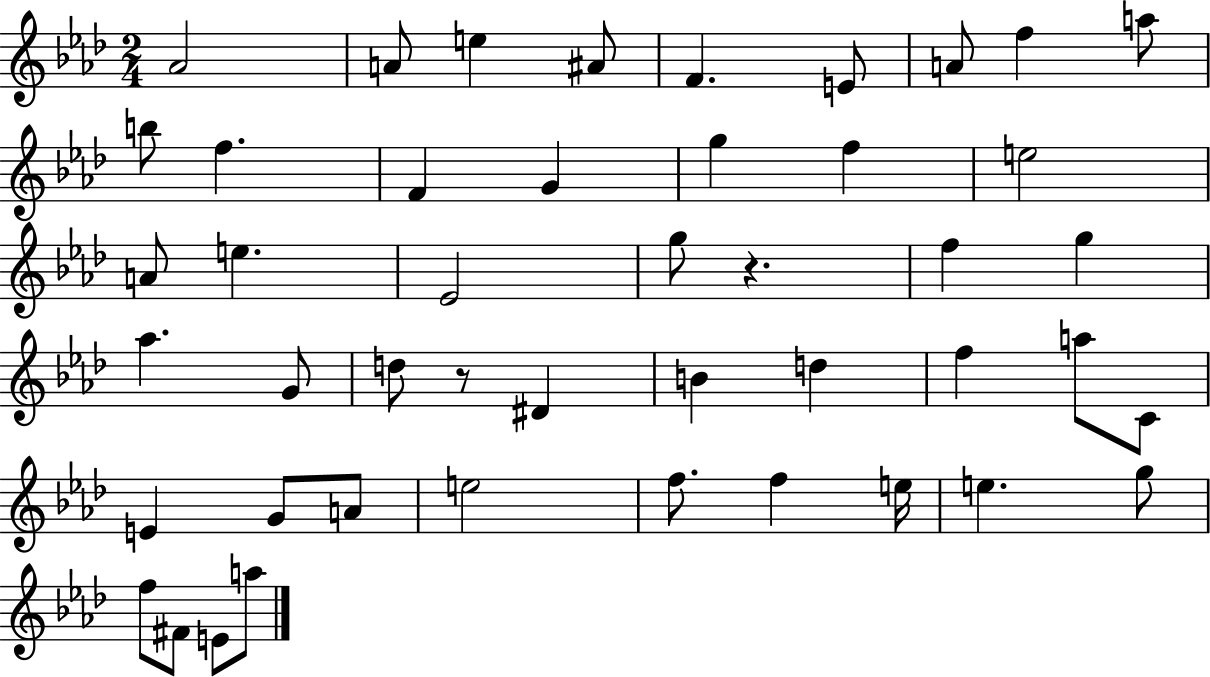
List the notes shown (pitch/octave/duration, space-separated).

Ab4/h A4/e E5/q A#4/e F4/q. E4/e A4/e F5/q A5/e B5/e F5/q. F4/q G4/q G5/q F5/q E5/h A4/e E5/q. Eb4/h G5/e R/q. F5/q G5/q Ab5/q. G4/e D5/e R/e D#4/q B4/q D5/q F5/q A5/e C4/e E4/q G4/e A4/e E5/h F5/e. F5/q E5/s E5/q. G5/e F5/e F#4/e E4/e A5/e